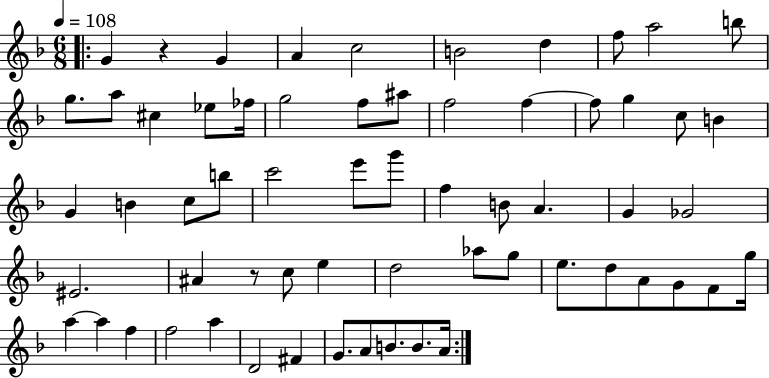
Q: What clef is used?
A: treble